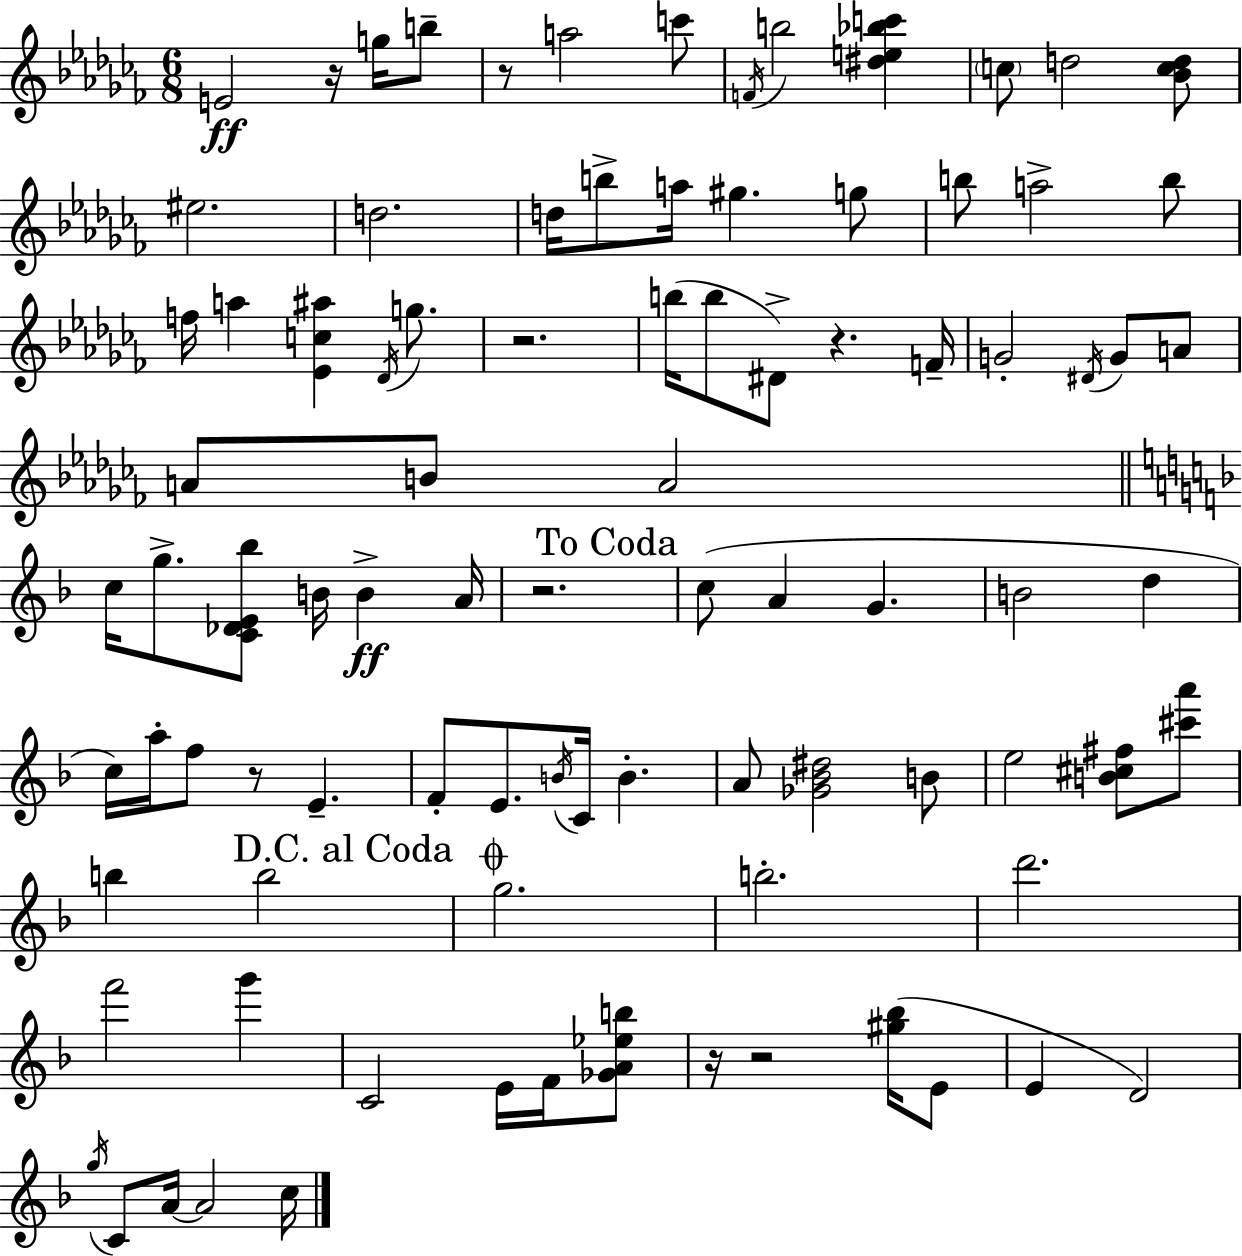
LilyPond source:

{
  \clef treble
  \numericTimeSignature
  \time 6/8
  \key aes \minor
  e'2\ff r16 g''16 b''8-- | r8 a''2 c'''8 | \acciaccatura { f'16 } b''2 <dis'' e'' bes'' c'''>4 | \parenthesize c''8 d''2 <bes' c'' d''>8 | \break eis''2. | d''2. | d''16 b''8-> a''16 gis''4. g''8 | b''8 a''2-> b''8 | \break f''16 a''4 <ees' c'' ais''>4 \acciaccatura { des'16 } g''8. | r2. | b''16( b''8 dis'8->) r4. f'16-- | g'2-. \acciaccatura { dis'16 } g'8 a'8 | \break a'8 b'8 a'2 | \bar "||" \break \key f \major c''16 g''8.-> <c' des' e' bes''>8 b'16 b'4->\ff a'16 | r2. | \once \override Score.RehearsalMark.break-visibility = #begin-of-line-invisible \once \override Score.RehearsalMark.self-alignment-X = #RIGHT \mark "To Coda" c''8( a'4 g'4. | b'2 d''4 | \break c''16) a''16-. f''8 r8 e'4.-- | f'8-. e'8. \acciaccatura { b'16 } c'16 b'4.-. | a'8 <ges' bes' dis''>2 b'8 | e''2 <b' cis'' fis''>8 <cis''' a'''>8 | \break b''4 b''2 | \once \override Score.RehearsalMark.break-visibility = #begin-of-line-invisible \once \override Score.RehearsalMark.self-alignment-X = #RIGHT \mark "D.C. al Coda" <>^\markup { \musicglyph "scripts.coda" } g''2. | b''2.-. | d'''2. | \break f'''2 g'''4 | c'2 e'16 f'16 <ges' a' ees'' b''>8 | r16 r2 <gis'' bes''>16( e'8 | e'4 d'2) | \break \acciaccatura { g''16 } c'8 a'16~ a'2 c''16 | \bar "|."
}